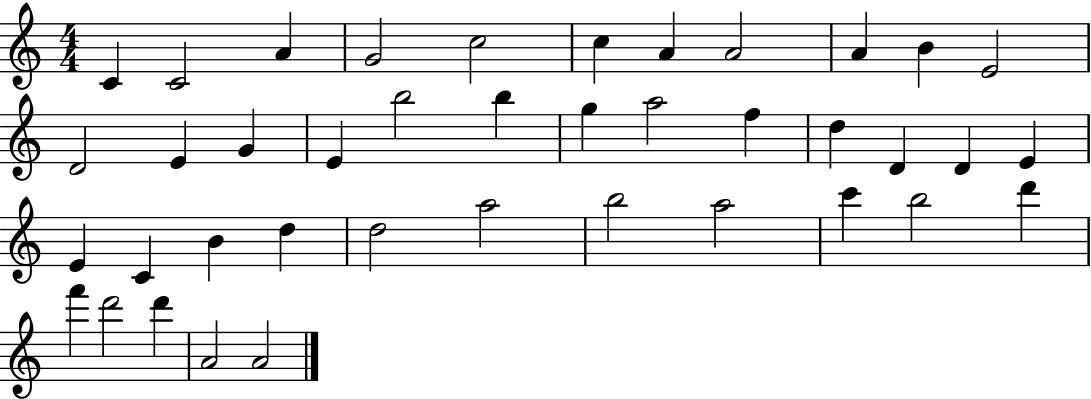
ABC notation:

X:1
T:
M:4/4
L:1/8
K:C
C2 C4 A2 | G4 c4 | c2 A2 A4 | A2 B2 E4 |
D4 E2 G2 | E2 b4 b2 | g2 a4 f2 | d2 D2 D2 E2 |
E2 C2 B2 d2 | d4 a4 | b4 a4 | c'2 b4 d'2 |
f'2 d'4 d'2 | A4 A4 |]